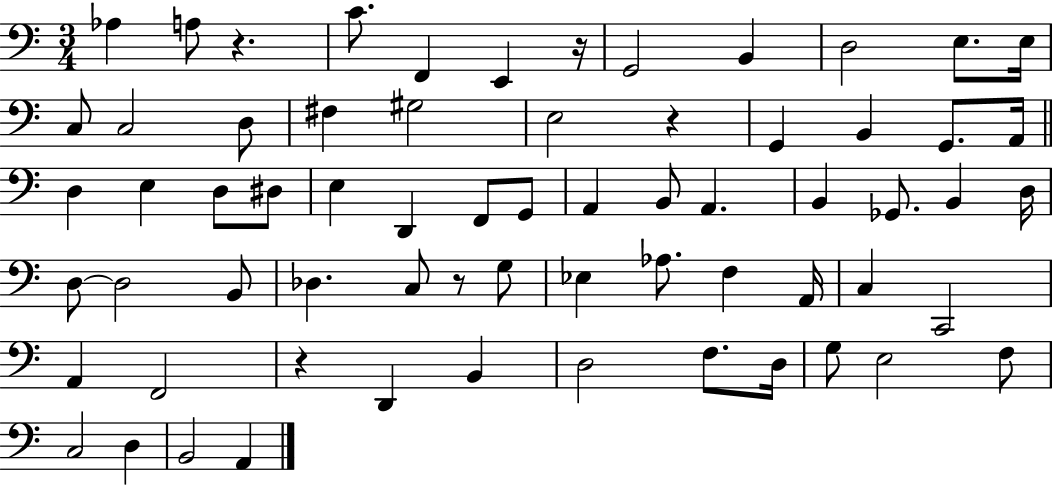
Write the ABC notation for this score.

X:1
T:
M:3/4
L:1/8
K:C clef=bass
_A,2 =A, z3 | C3/2 F,,2 E,,2 z/2 | G,,4 B,,2 | D,4 E,3/2 E,/2 |
C, C,4 D, | ^F,2 ^G,4 | E,4 z2 | G,,2 B,,2 G,,3/2 A,,/2 ||
K:Am clef=bass
D,2 E,2 D, ^D, | E,2 D,,2 F,, G,, | A,,2 B,, A,,3 | B,,2 _G,,3/2 B,,2 D,/2 |
D,- D,4 B,, | _D,3 C, z G, | _E,2 _A,3/2 F,2 =A,,/2 | C,2 C,,4 |
A,,2 F,,4 | z2 D,,2 B,,2 | D,4 F,3/2 D,/2 | G, E,4 F, |
C,4 D,2 | B,,4 A,,2 |]